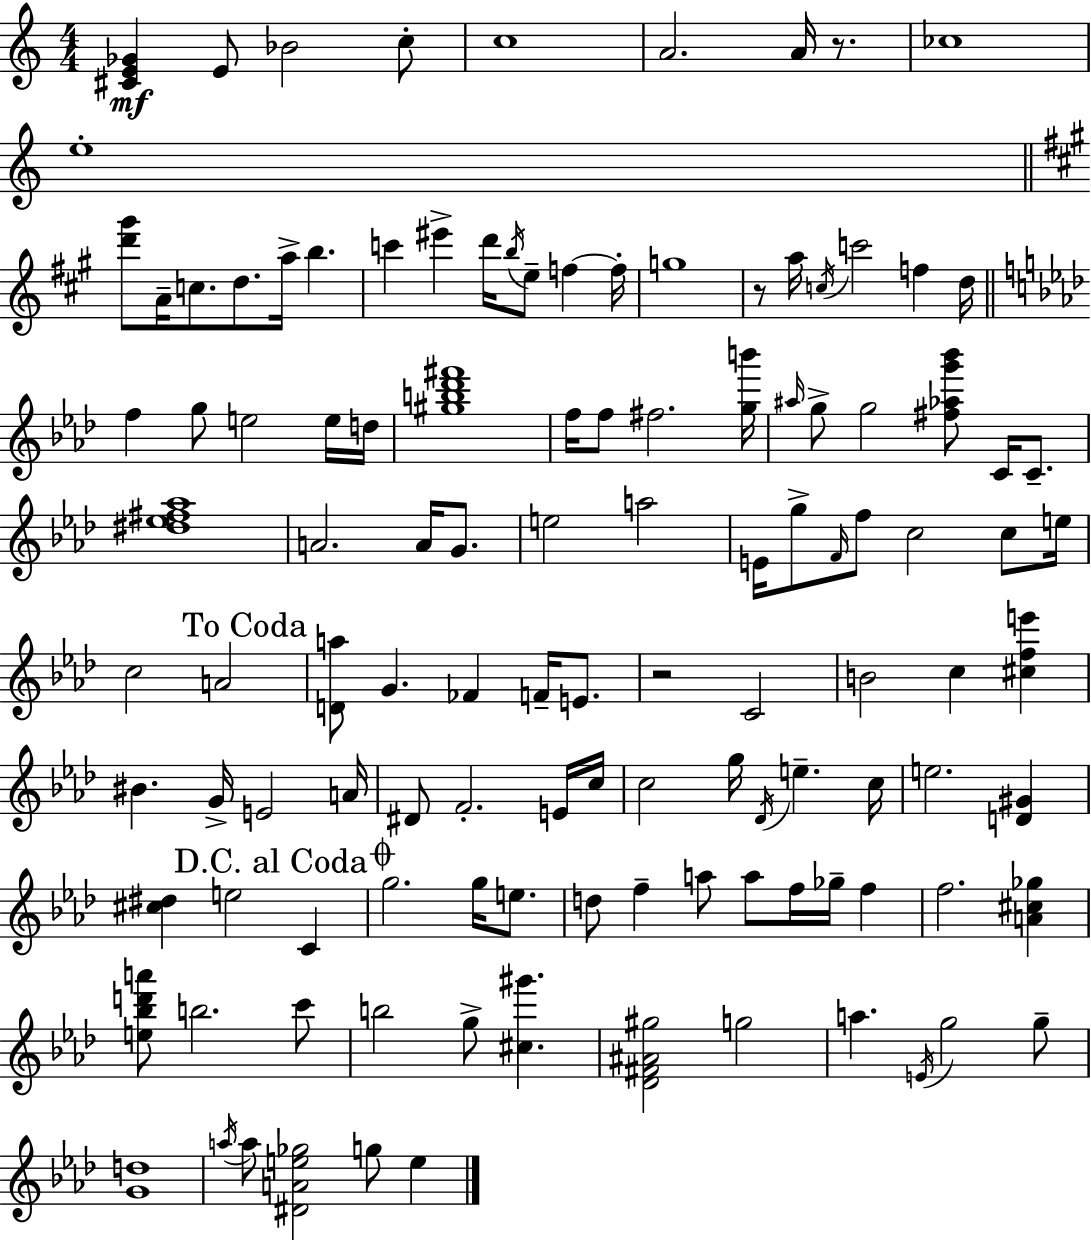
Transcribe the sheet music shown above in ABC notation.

X:1
T:
M:4/4
L:1/8
K:C
!mf![^CE_G]2 E _B4 .=c | c8 | A6 A/2 z3/2 | _c8 |
.e8 ||
K:A
[d'g'] !tenuto!A/2 =c3/2 d3/2 !accent!a/2 b3 | =c'2 !accent!^e'2 d'/2 {/b/2} !tenuto!=e =f2- .=f/2 | =g8 | z a/2 {/=c/2} =c'4 =f2 d/2 ||
K:Ab
f2 g =e4 =e/2 =d/2 | [^g=bd'^f']8 | f/2 f ^f6 [g=b']/2 | {^a/2} !accent!g g4 [^f_ag'b'] C/2 !tenuto!C3/2 |
[^de^fa]8 | =A6 =A/2 G3/2 | =e4 =a4 | =E/2 !accent!g {F/2} f c4 c =e/2 |
c4 =A4 "^To Coda"| [=D=a] G3 _F2 !tenuto!=F/2 =E3/2 | z4 C4 | =B4 c2 [^cf=e']2 |
^B3 !accent!G/2 =E4 =A/2 | ^D .F6 =E/2 c/2 | c4 g/2 {/D/2} !tenuto!=e3 c/2 | =e6 [=D^G]2 |
[^c^d]2 =e4 =C2 "^D.C. al Coda"| !coda!g6 g/2 =e3/2 | =d !tenuto!f2 =a =a f/2 !tenuto!_g/2 f2 | f6 [=A^c_g]2 |
[=eb=d'=a'] =b6 c' | =b4 !accent!g [^c^g']3 | [D^F^A^g]4 =g4 | =a3 {/=E/2} g4 !tenuto!g |
[G=d]8 | {/=a/2} =a [^D=A=e_g]4 =g =e2 |]